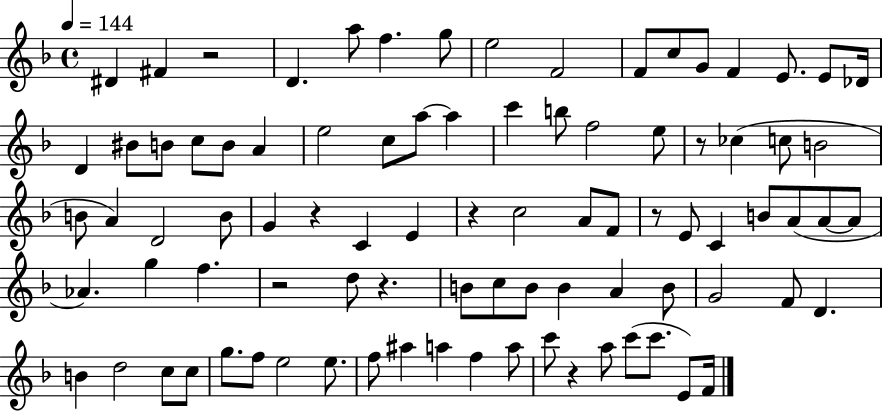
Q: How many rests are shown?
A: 8